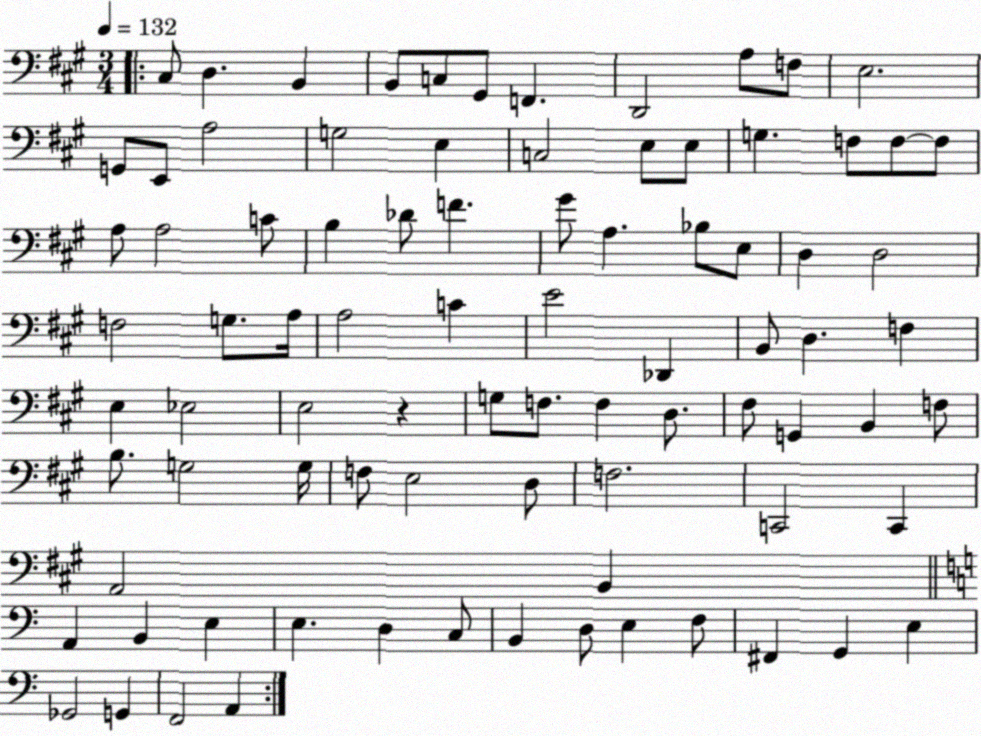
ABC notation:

X:1
T:
M:3/4
L:1/8
Q:1/4=132
K:A clef=bass
|: C, D,3 B,,2 | B,, =C, G,, =F,,3 | D,,4 A, =F, | E,6 |
=G,, E,, A,4 | =G,4 E,2 | =C,4 E, E, | =G,3 =F, =F,- =F, |
A, A,4 =C | B,2 _D =F3 | G A,3 _B, E, | D,2 D,4 |
=F,4 =G,3/2 A,/2 | A,4 =C2 | E4 _D,,2 | B,, D,3 =F,2 |
E,2 _E,4 | E,4 z2 | =G, =F,3/2 =F,2 D,3/2 | F, =G,,2 B,,2 =F, |
B,3/2 =G,4 =G,/2 | =F, E,4 D, | =F,6 | =C,,4 =C,,2 |
A,,4 B,,2 ||
K:C clef=bass
A,,2 B,,2 E,2 | E,3 D,2 C, | B,,2 D, E,2 F, | ^F,,2 G,,2 E,2 |
_G,,4 =G,,2 | F,,4 A,,2 :|